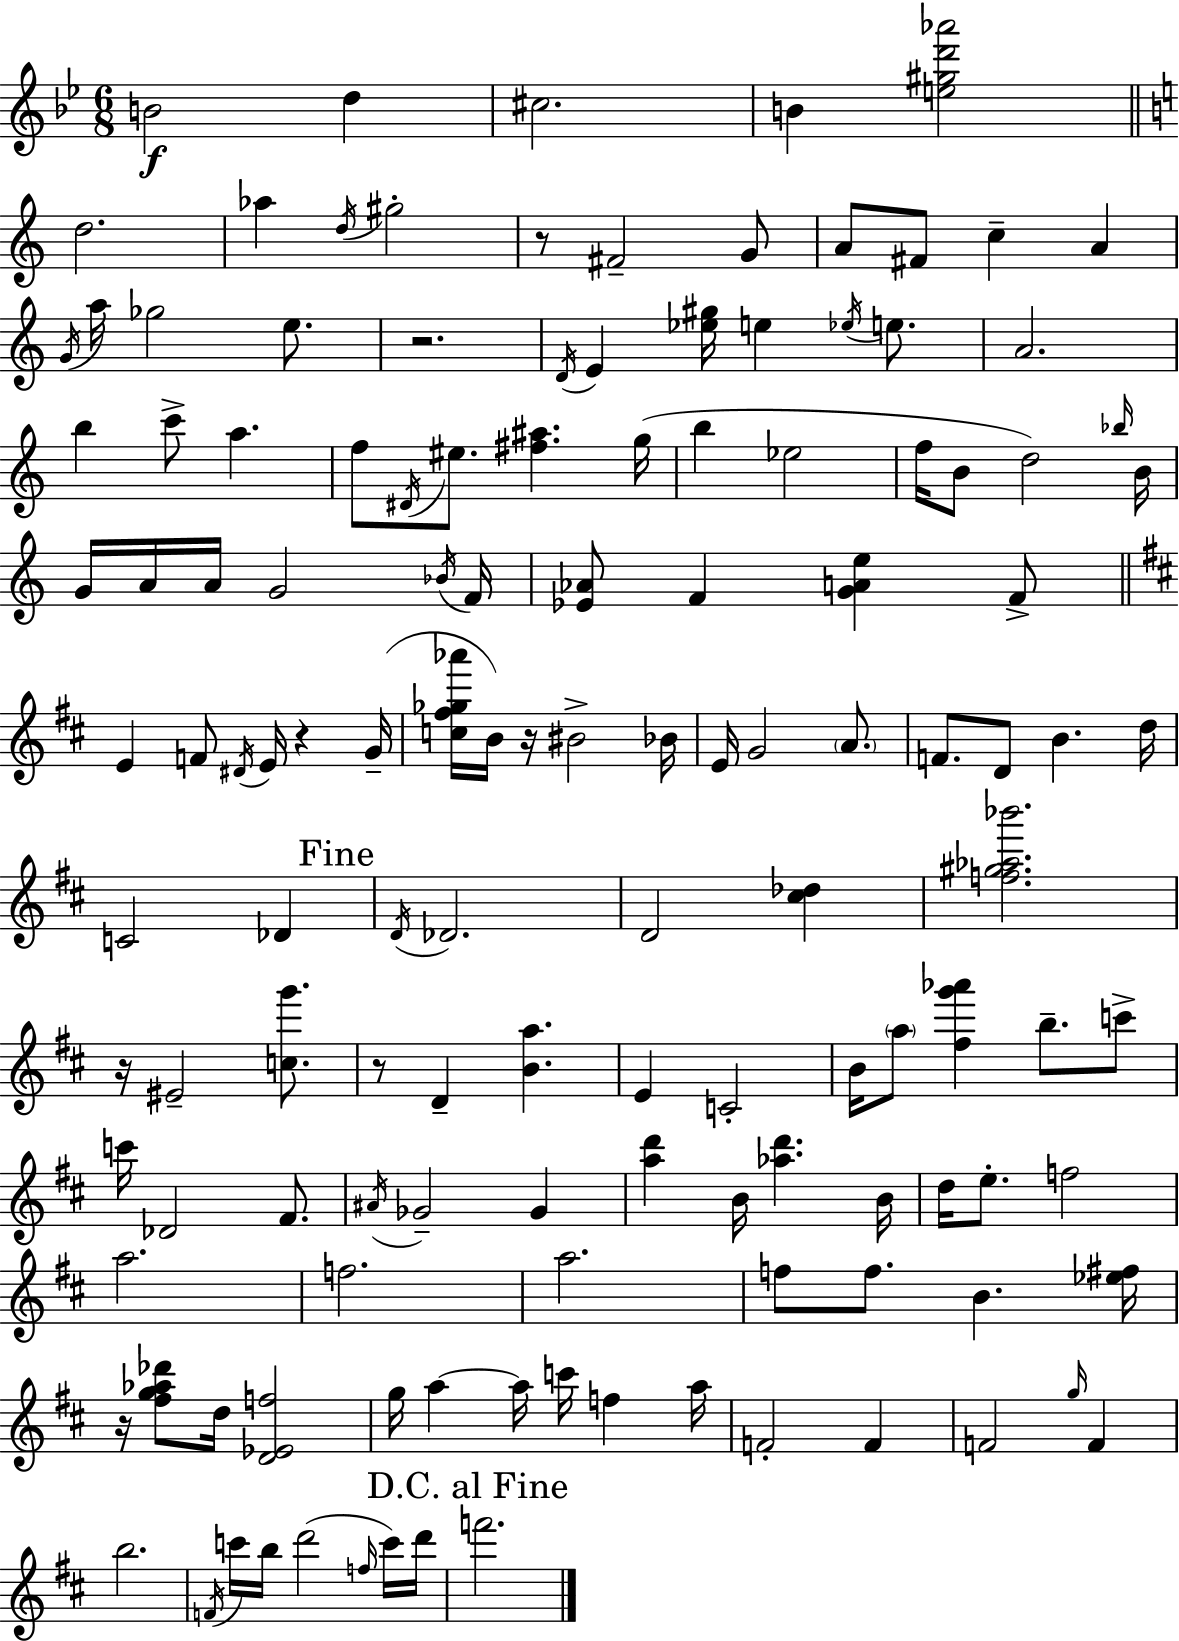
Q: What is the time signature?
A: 6/8